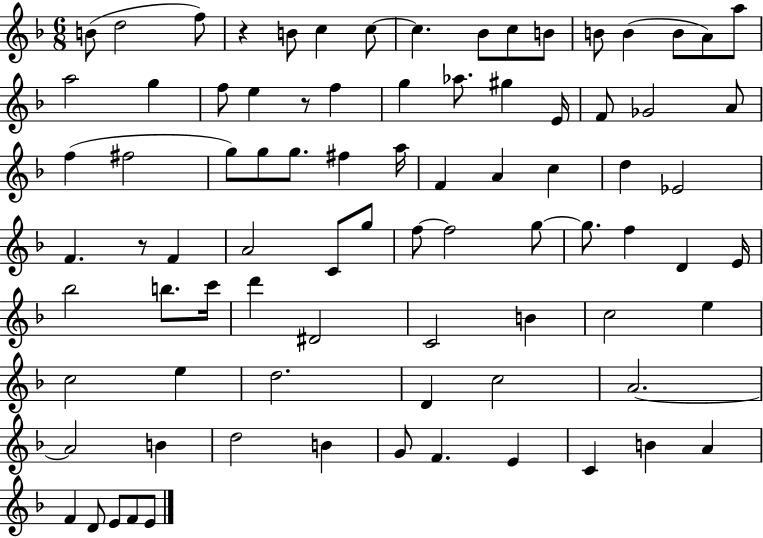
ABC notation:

X:1
T:
M:6/8
L:1/8
K:F
(=B d4 f) | z2 =B c2 c- | c3 B c =B | =B (=B2 =B A) a |
a4 g2 | f e2 z f2 | g2 _a3/2 ^g2 E/2 | F _G4 A |
(f2 ^f4 | g) g g3/2 ^f2 a/2 | F2 A2 c2 | d2 _E4 |
F3 z F2 | A4 C g | f- f4 g- | g3/2 f2 D2 E/2 |
b4 =b3/2 c'/2 | d'2 ^D4 | C4 =B2 | c4 e2 |
c4 e2 | d6 | D2 c4 | A6- |
A4 =B2 | d4 =B2 | G F3 E2 | C2 =B2 A2 |
F2 D E F E |]